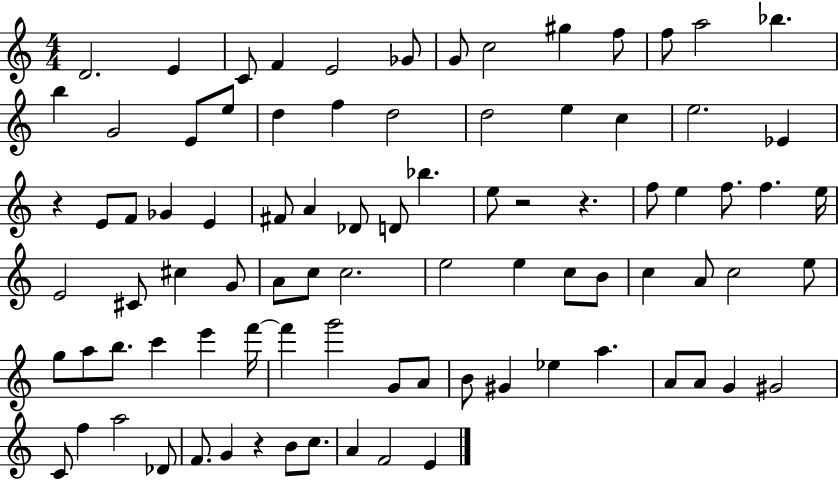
X:1
T:
M:4/4
L:1/8
K:C
D6 E2 | C F2 E4 _G | G c4 ^g2 f | f a4 _b3 |
b2 G4 E e | d2 f2 d4 | d4 e2 c2 | e6 _E2 |
z2 E F _G2 E2 | ^F A2 _D =D _b3 | e z4 z3 | f e2 f3/2 f3 e/2 |
E4 ^C ^c2 G | A c c6 | e4 e2 c B | c2 A c4 e |
g a b3/2 c'2 e'2 f'/2- | f'2 g'4 G A | B ^G2 _e2 a3 | A A G2 ^G4 |
C f2 a4 _D | F3/2 G2 z2 B c3/2 | A2 F4 E2 |]